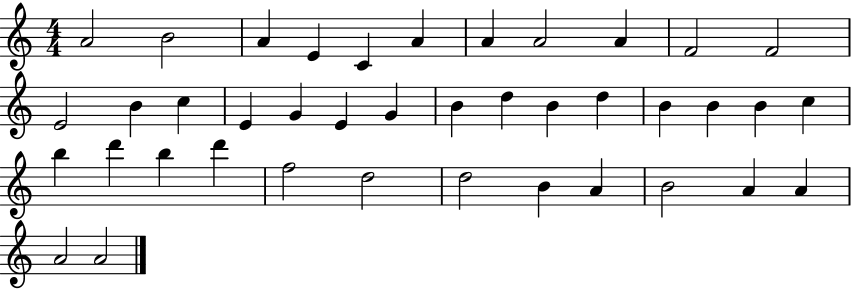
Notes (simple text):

A4/h B4/h A4/q E4/q C4/q A4/q A4/q A4/h A4/q F4/h F4/h E4/h B4/q C5/q E4/q G4/q E4/q G4/q B4/q D5/q B4/q D5/q B4/q B4/q B4/q C5/q B5/q D6/q B5/q D6/q F5/h D5/h D5/h B4/q A4/q B4/h A4/q A4/q A4/h A4/h